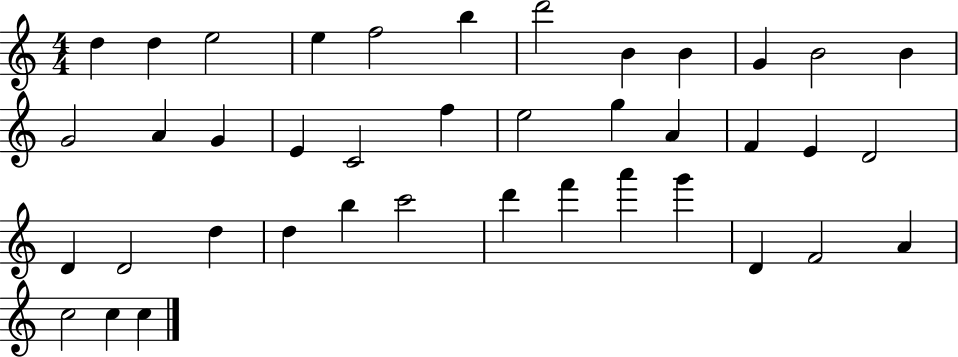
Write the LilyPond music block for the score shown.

{
  \clef treble
  \numericTimeSignature
  \time 4/4
  \key c \major
  d''4 d''4 e''2 | e''4 f''2 b''4 | d'''2 b'4 b'4 | g'4 b'2 b'4 | \break g'2 a'4 g'4 | e'4 c'2 f''4 | e''2 g''4 a'4 | f'4 e'4 d'2 | \break d'4 d'2 d''4 | d''4 b''4 c'''2 | d'''4 f'''4 a'''4 g'''4 | d'4 f'2 a'4 | \break c''2 c''4 c''4 | \bar "|."
}